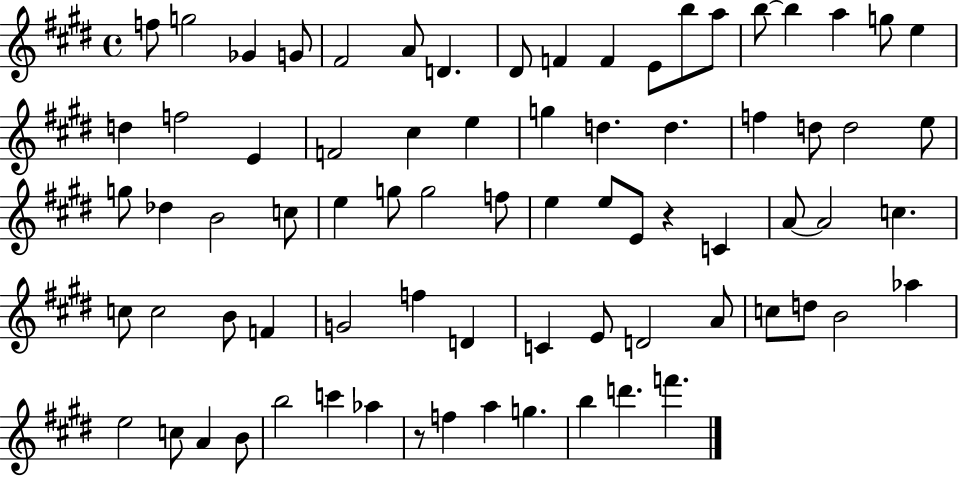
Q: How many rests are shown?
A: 2